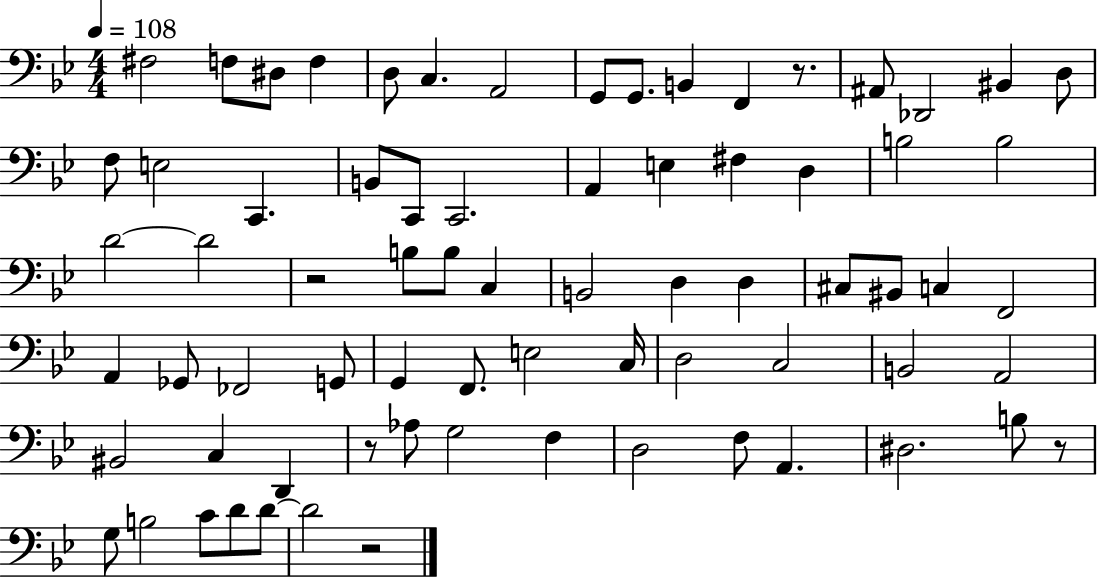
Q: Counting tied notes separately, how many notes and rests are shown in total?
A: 73